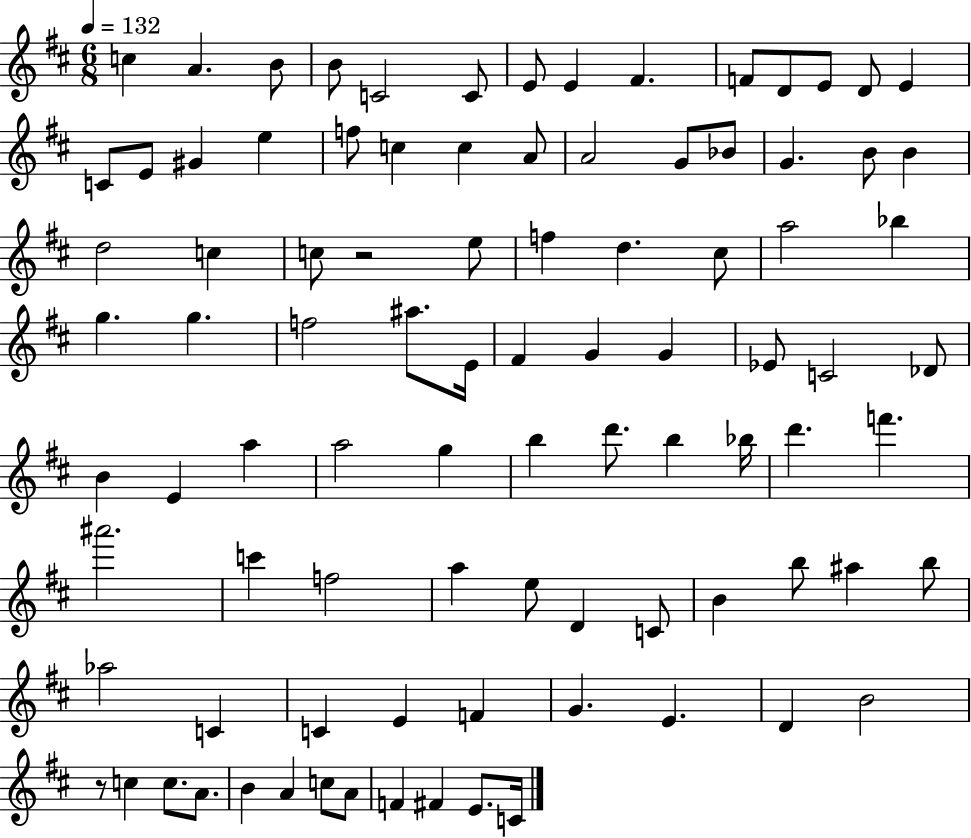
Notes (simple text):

C5/q A4/q. B4/e B4/e C4/h C4/e E4/e E4/q F#4/q. F4/e D4/e E4/e D4/e E4/q C4/e E4/e G#4/q E5/q F5/e C5/q C5/q A4/e A4/h G4/e Bb4/e G4/q. B4/e B4/q D5/h C5/q C5/e R/h E5/e F5/q D5/q. C#5/e A5/h Bb5/q G5/q. G5/q. F5/h A#5/e. E4/s F#4/q G4/q G4/q Eb4/e C4/h Db4/e B4/q E4/q A5/q A5/h G5/q B5/q D6/e. B5/q Bb5/s D6/q. F6/q. A#6/h. C6/q F5/h A5/q E5/e D4/q C4/e B4/q B5/e A#5/q B5/e Ab5/h C4/q C4/q E4/q F4/q G4/q. E4/q. D4/q B4/h R/e C5/q C5/e. A4/e. B4/q A4/q C5/e A4/e F4/q F#4/q E4/e. C4/s